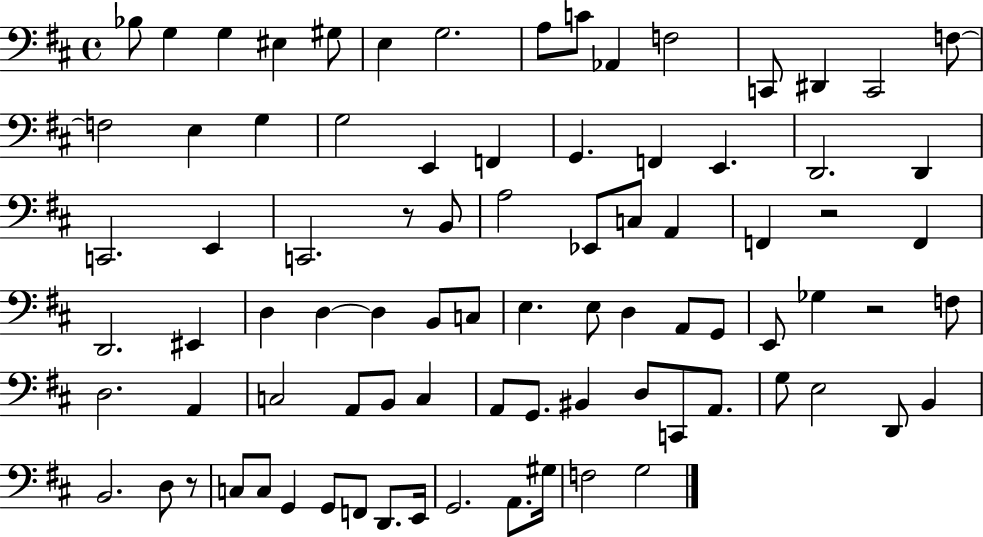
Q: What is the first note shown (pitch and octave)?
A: Bb3